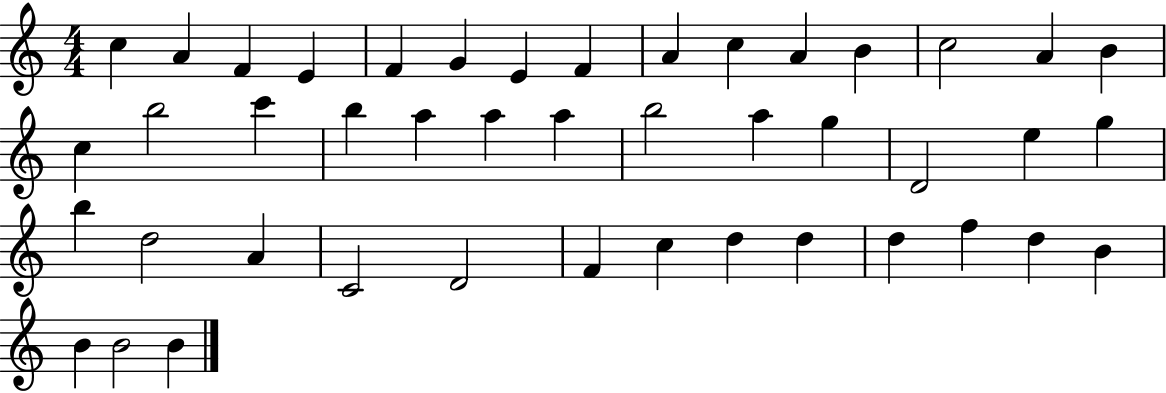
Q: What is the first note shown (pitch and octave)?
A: C5